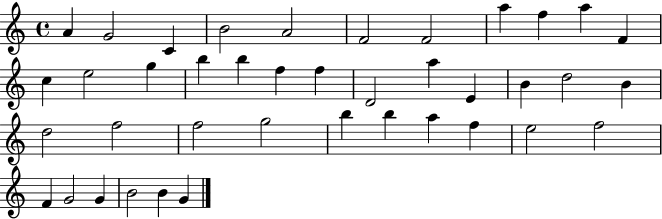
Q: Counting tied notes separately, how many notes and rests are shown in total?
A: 40